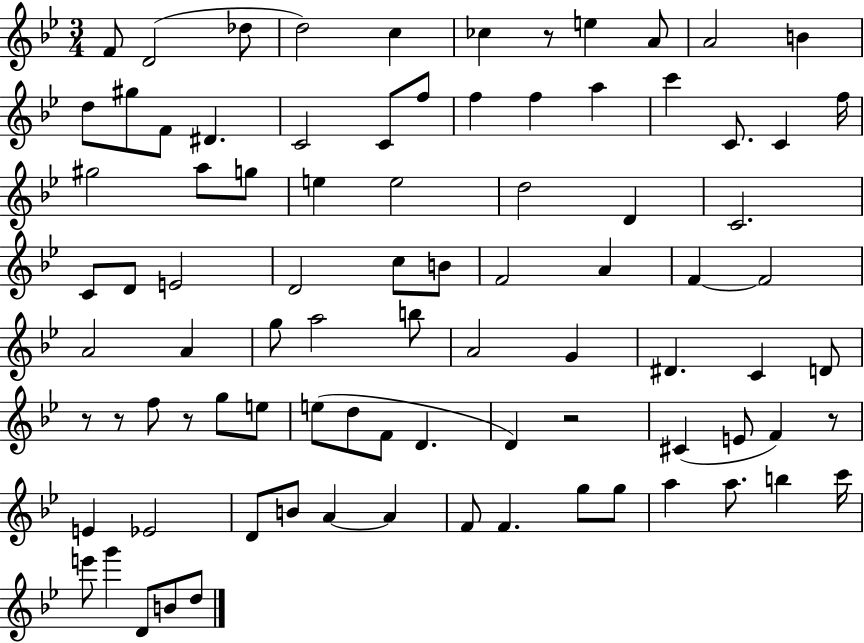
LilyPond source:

{
  \clef treble
  \numericTimeSignature
  \time 3/4
  \key bes \major
  f'8 d'2( des''8 | d''2) c''4 | ces''4 r8 e''4 a'8 | a'2 b'4 | \break d''8 gis''8 f'8 dis'4. | c'2 c'8 f''8 | f''4 f''4 a''4 | c'''4 c'8. c'4 f''16 | \break gis''2 a''8 g''8 | e''4 e''2 | d''2 d'4 | c'2. | \break c'8 d'8 e'2 | d'2 c''8 b'8 | f'2 a'4 | f'4~ f'2 | \break a'2 a'4 | g''8 a''2 b''8 | a'2 g'4 | dis'4. c'4 d'8 | \break r8 r8 f''8 r8 g''8 e''8 | e''8( d''8 f'8 d'4. | d'4) r2 | cis'4( e'8 f'4) r8 | \break e'4 ees'2 | d'8 b'8 a'4~ a'4 | f'8 f'4. g''8 g''8 | a''4 a''8. b''4 c'''16 | \break e'''8 g'''4 d'8 b'8 d''8 | \bar "|."
}